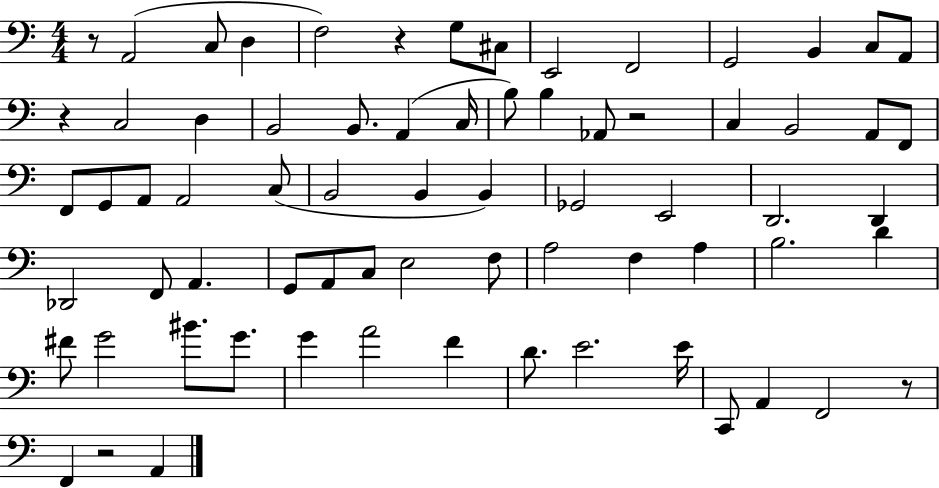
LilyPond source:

{
  \clef bass
  \numericTimeSignature
  \time 4/4
  \key c \major
  r8 a,2( c8 d4 | f2) r4 g8 cis8 | e,2 f,2 | g,2 b,4 c8 a,8 | \break r4 c2 d4 | b,2 b,8. a,4( c16 | b8) b4 aes,8 r2 | c4 b,2 a,8 f,8 | \break f,8 g,8 a,8 a,2 c8( | b,2 b,4 b,4) | ges,2 e,2 | d,2. d,4 | \break des,2 f,8 a,4. | g,8 a,8 c8 e2 f8 | a2 f4 a4 | b2. d'4 | \break fis'8 g'2 bis'8. g'8. | g'4 a'2 f'4 | d'8. e'2. e'16 | c,8 a,4 f,2 r8 | \break f,4 r2 a,4 | \bar "|."
}